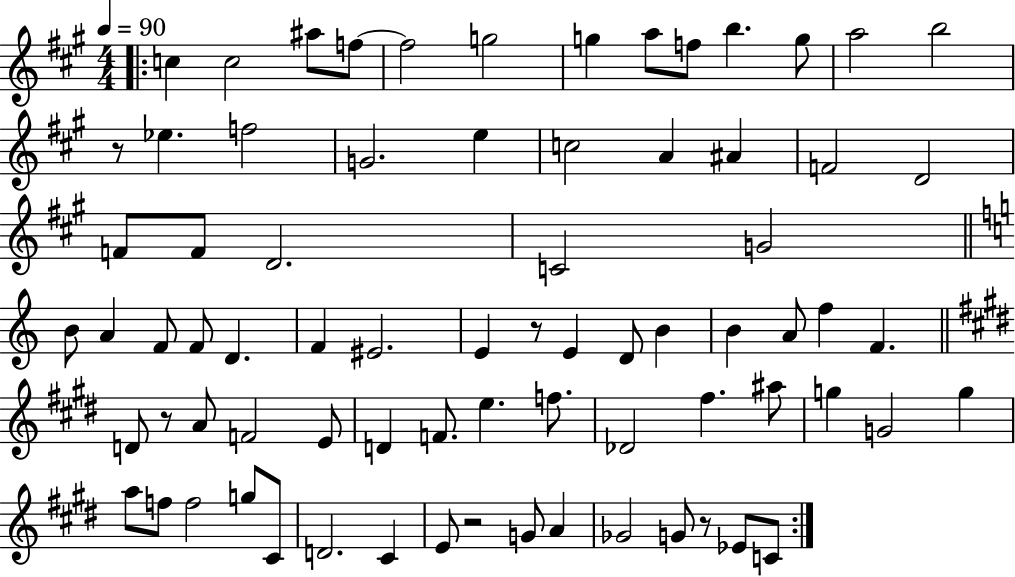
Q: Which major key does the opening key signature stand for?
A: A major